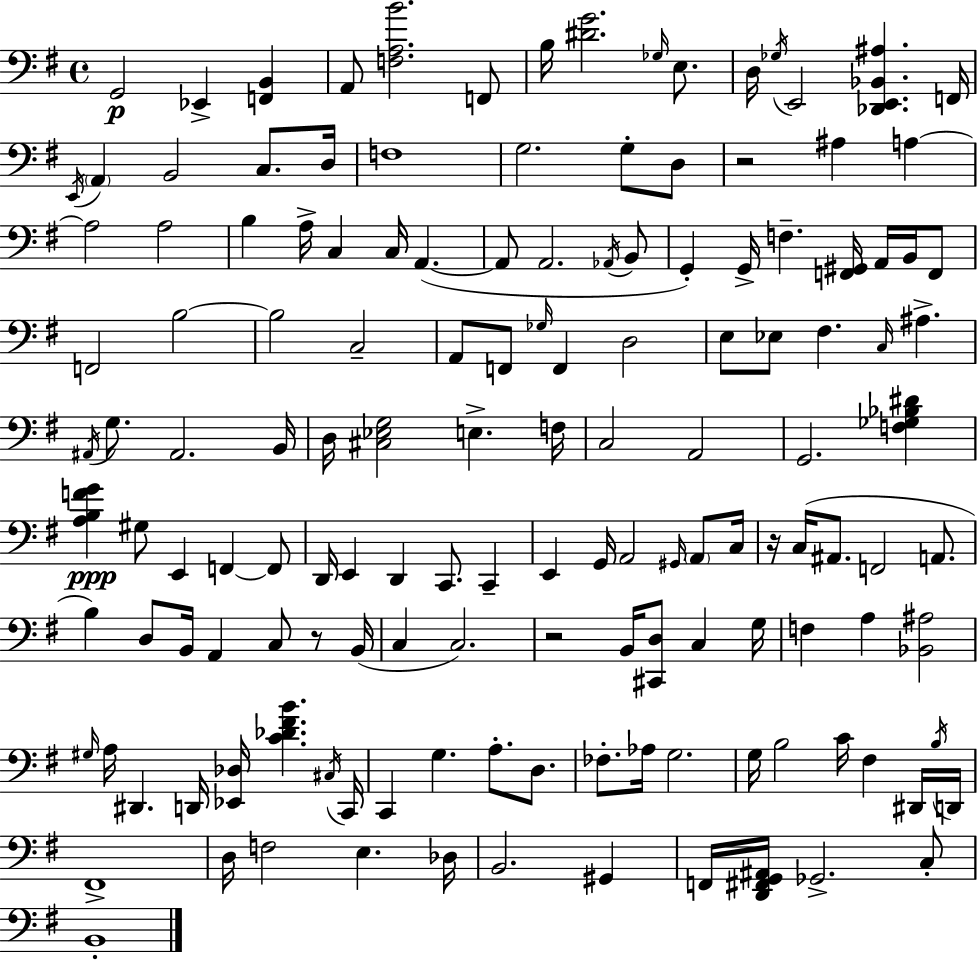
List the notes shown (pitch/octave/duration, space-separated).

G2/h Eb2/q [F2,B2]/q A2/e [F3,A3,B4]/h. F2/e B3/s [D#4,G4]/h. {Gb3/s} E3/e. D3/s {Gb3/s} E2/h [Db2,E2,Bb2,A#3]/q. F2/s {E2/s} A2/q B2/h C3/e. D3/s F3/w G3/h. G3/e D3/e R/h A#3/q A3/q A3/h A3/h B3/q A3/s C3/q C3/s A2/q. A2/e A2/h. {Ab2/s} B2/e G2/q G2/s F3/q. [F2,G#2]/s A2/s B2/s F2/e F2/h B3/h B3/h C3/h A2/e F2/e {Gb3/s} F2/q D3/h E3/e Eb3/e F#3/q. {C3/s} A#3/q. {A#2/s} G3/e. A#2/h. B2/s D3/s [C#3,Eb3,G3]/h E3/q. F3/s C3/h A2/h G2/h. [F3,Gb3,Bb3,D#4]/q [A3,B3,F4,G4]/q G#3/e E2/q F2/q F2/e D2/s E2/q D2/q C2/e. C2/q E2/q G2/s A2/h {G#2/s} A2/e C3/s R/s C3/s A#2/e. F2/h A2/e. B3/q D3/e B2/s A2/q C3/e R/e B2/s C3/q C3/h. R/h B2/s [C#2,D3]/e C3/q G3/s F3/q A3/q [Bb2,A#3]/h {G#3/s} A3/s D#2/q. D2/s [Eb2,Db3]/s [C4,Db4,F#4,B4]/q. {C#3/s} C2/s C2/q G3/q. A3/e. D3/e. Fb3/e. Ab3/s G3/h. G3/s B3/h C4/s F#3/q D#2/s {B3/s} D2/s F#2/w D3/s F3/h E3/q. Db3/s B2/h. G#2/q F2/s [D2,F#2,G2,A#2]/s Gb2/h. C3/e B2/w